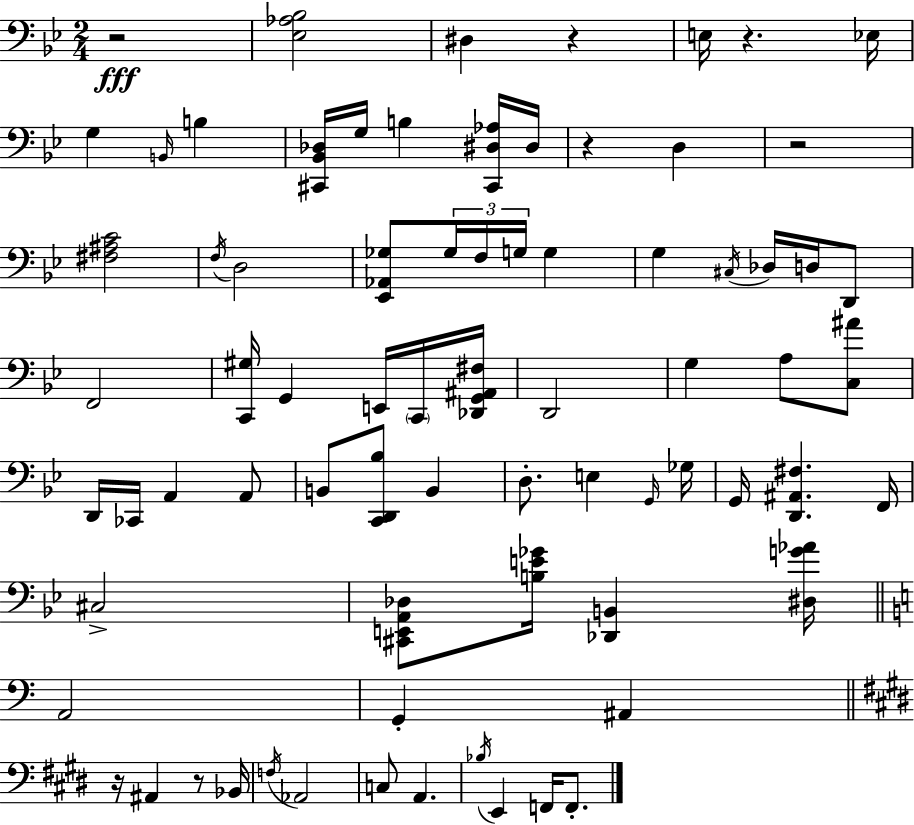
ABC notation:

X:1
T:
M:2/4
L:1/8
K:Gm clef=bass
!fff!z4 | [E,_A,B,]4 | ^D,2 z2 | =E,/2 z3 _E,/2 |
G,2 {=B,,/2} =B,2 | [^C,,B,,_D,]/2 G,/2 =B,2 [^C,,^D,_A,]/2 ^D,/2 | z2 D,2 | z4 |
[^F,^A,C]4 | {/F,/2} D,4 | [E,,_A,,_G,] (3_G,/2 F,/2 =G,/2 =G,2 | G,2 {/^C,/2} _D,/2 =D,/2 =D,, |
F,,4 | [C,,^G,]/2 =G,,2 =E,,/2 C,,/2 [_D,,=G,,^A,,^F,]/2 | D,,4 | G,2 A, [C,^A] |
D,,/2 _C,,/2 A,,2 A,, | =B,, [C,,D,,_B,] =B,,2 | .D,3/2 =E,2 {G,,/2} _G,/2 | G,,/2 [D,,^A,,^F,]3 =F,,/2 |
!accent!^C,4 | [^C,,=E,,A,,_D,] [=B,=E_G]/2 [_D,,=B,,]2 [^D,=G_A]/2 ||
K:C clef=bass
A,,4 | .G,,2 ^A,,2 ||
K:E clef=bass
z/2 ^A,,2 z _B,,/2 | {/=F,/2} _A,,4 | =C, A,,3 | {/_B,/2} E,,2 =F,,/2 .=F,,3/2 |]